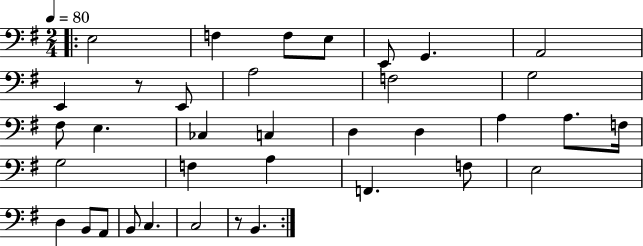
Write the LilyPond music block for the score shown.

{
  \clef bass
  \numericTimeSignature
  \time 2/4
  \key g \major
  \tempo 4 = 80
  \repeat volta 2 { \bar ".|:" e2 | f4 f8 e8 | e,8 g,4. | a,2 | \break e,4 r8 e,8 | a2 | f2 | g2 | \break fis8 e4. | ces4 c4 | d4 d4 | a4 a8. f16 | \break g2 | f4 a4 | f,4. f8 | e2 | \break d4 b,8 a,8 | b,8 c4. | c2 | r8 b,4. | \break }
}